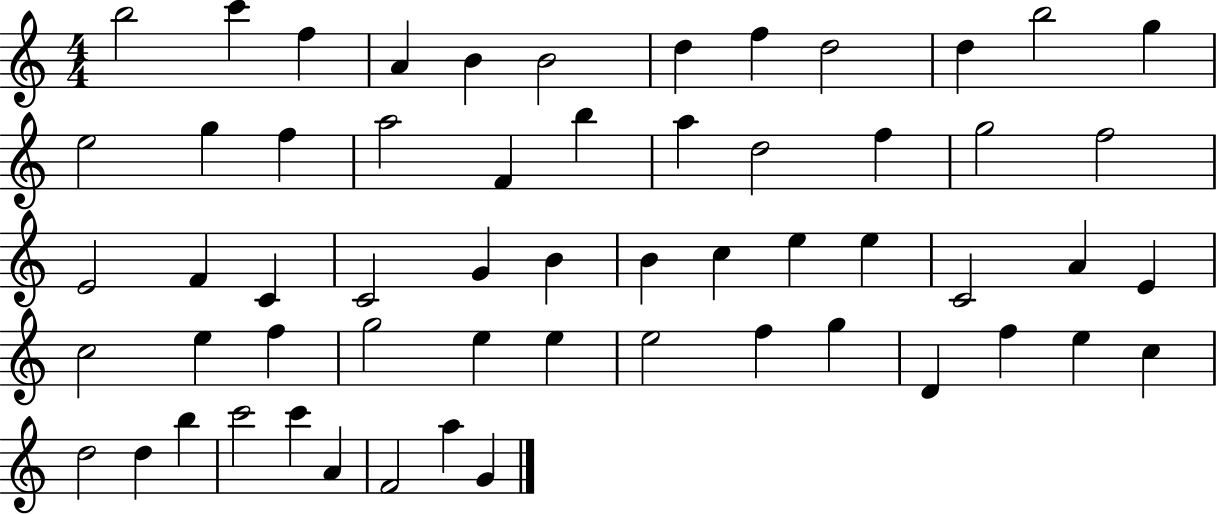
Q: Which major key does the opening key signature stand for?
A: C major